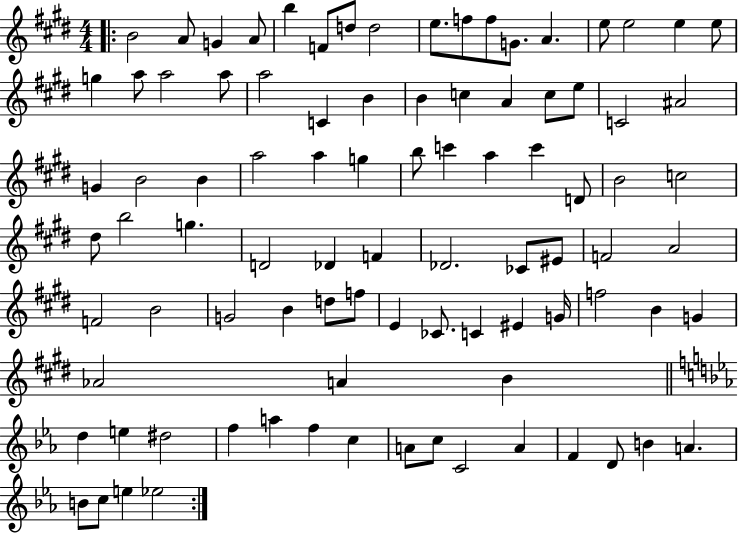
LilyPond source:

{
  \clef treble
  \numericTimeSignature
  \time 4/4
  \key e \major
  \repeat volta 2 { \bar ".|:" b'2 a'8 g'4 a'8 | b''4 f'8 d''8 d''2 | e''8. f''8 f''8 g'8. a'4. | e''8 e''2 e''4 e''8 | \break g''4 a''8 a''2 a''8 | a''2 c'4 b'4 | b'4 c''4 a'4 c''8 e''8 | c'2 ais'2 | \break g'4 b'2 b'4 | a''2 a''4 g''4 | b''8 c'''4 a''4 c'''4 d'8 | b'2 c''2 | \break dis''8 b''2 g''4. | d'2 des'4 f'4 | des'2. ces'8 eis'8 | f'2 a'2 | \break f'2 b'2 | g'2 b'4 d''8 f''8 | e'4 ces'8. c'4 eis'4 g'16 | f''2 b'4 g'4 | \break aes'2 a'4 b'4 | \bar "||" \break \key ees \major d''4 e''4 dis''2 | f''4 a''4 f''4 c''4 | a'8 c''8 c'2 a'4 | f'4 d'8 b'4 a'4. | \break b'8 c''8 e''4 ees''2 | }
}